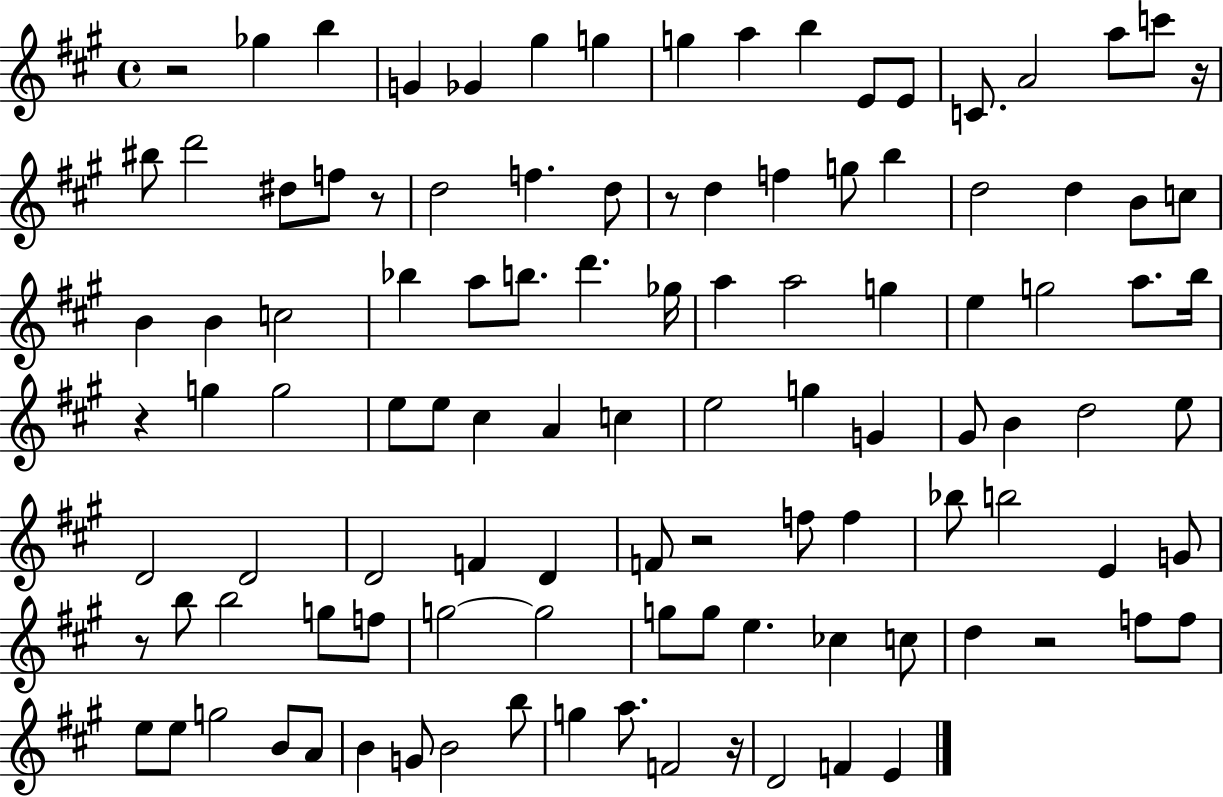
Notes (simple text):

R/h Gb5/q B5/q G4/q Gb4/q G#5/q G5/q G5/q A5/q B5/q E4/e E4/e C4/e. A4/h A5/e C6/e R/s B#5/e D6/h D#5/e F5/e R/e D5/h F5/q. D5/e R/e D5/q F5/q G5/e B5/q D5/h D5/q B4/e C5/e B4/q B4/q C5/h Bb5/q A5/e B5/e. D6/q. Gb5/s A5/q A5/h G5/q E5/q G5/h A5/e. B5/s R/q G5/q G5/h E5/e E5/e C#5/q A4/q C5/q E5/h G5/q G4/q G#4/e B4/q D5/h E5/e D4/h D4/h D4/h F4/q D4/q F4/e R/h F5/e F5/q Bb5/e B5/h E4/q G4/e R/e B5/e B5/h G5/e F5/e G5/h G5/h G5/e G5/e E5/q. Cb5/q C5/e D5/q R/h F5/e F5/e E5/e E5/e G5/h B4/e A4/e B4/q G4/e B4/h B5/e G5/q A5/e. F4/h R/s D4/h F4/q E4/q